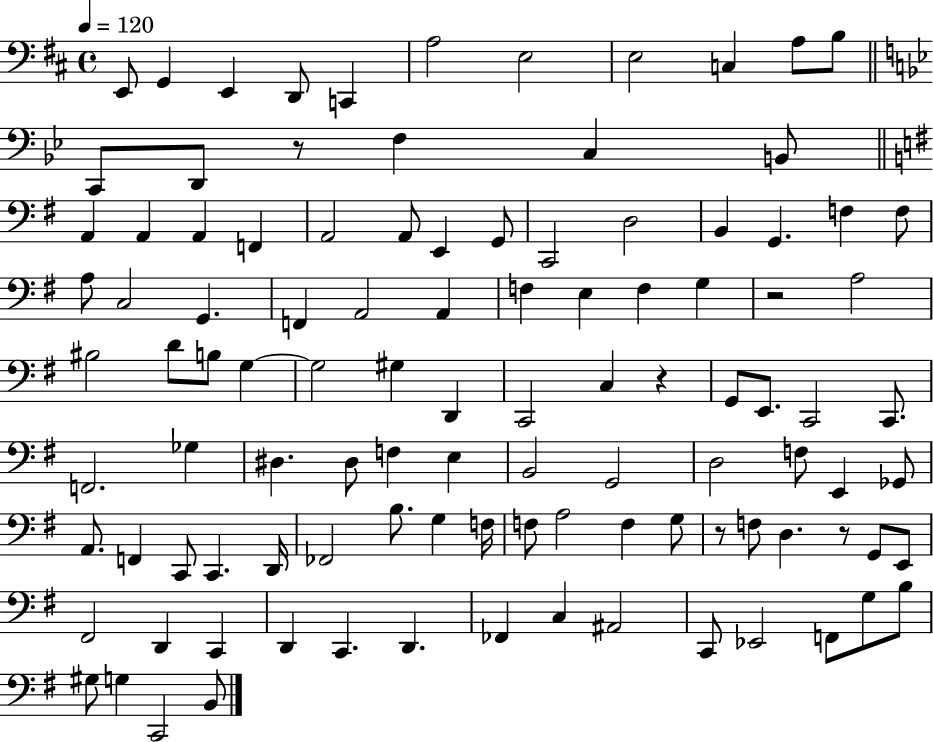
{
  \clef bass
  \time 4/4
  \defaultTimeSignature
  \key d \major
  \tempo 4 = 120
  e,8 g,4 e,4 d,8 c,4 | a2 e2 | e2 c4 a8 b8 | \bar "||" \break \key g \minor c,8 d,8 r8 f4 c4 b,8 | \bar "||" \break \key e \minor a,4 a,4 a,4 f,4 | a,2 a,8 e,4 g,8 | c,2 d2 | b,4 g,4. f4 f8 | \break a8 c2 g,4. | f,4 a,2 a,4 | f4 e4 f4 g4 | r2 a2 | \break bis2 d'8 b8 g4~ | g2 gis4 d,4 | c,2 c4 r4 | g,8 e,8. c,2 c,8. | \break f,2. ges4 | dis4. dis8 f4 e4 | b,2 g,2 | d2 f8 e,4 ges,8 | \break a,8. f,4 c,8 c,4. d,16 | fes,2 b8. g4 f16 | f8 a2 f4 g8 | r8 f8 d4. r8 g,8 e,8 | \break fis,2 d,4 c,4 | d,4 c,4. d,4. | fes,4 c4 ais,2 | c,8 ees,2 f,8 g8 b8 | \break gis8 g4 c,2 b,8 | \bar "|."
}